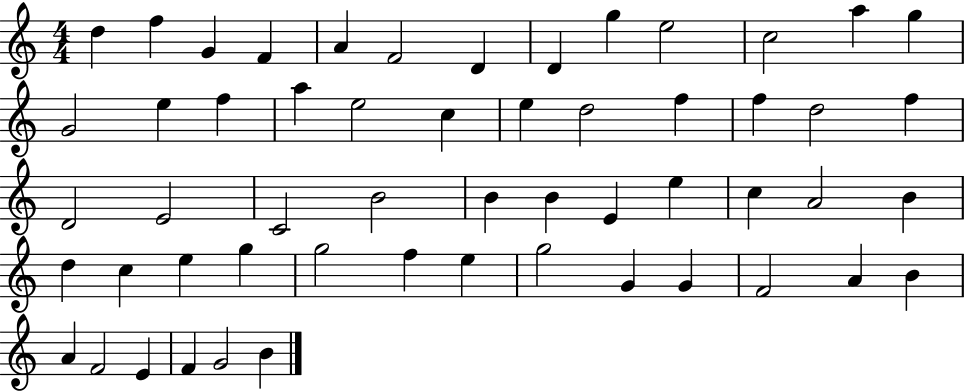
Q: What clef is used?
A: treble